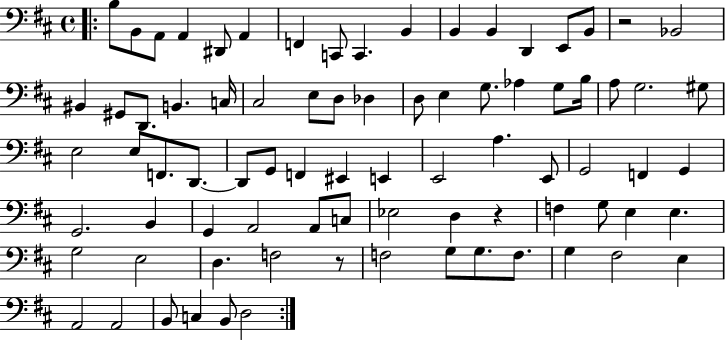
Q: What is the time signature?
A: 4/4